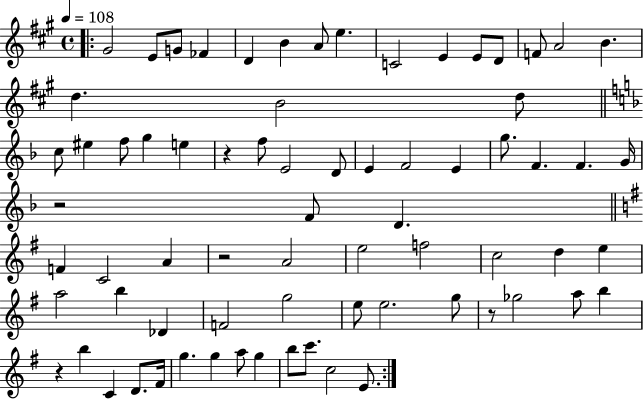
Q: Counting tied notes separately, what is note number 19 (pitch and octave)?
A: C5